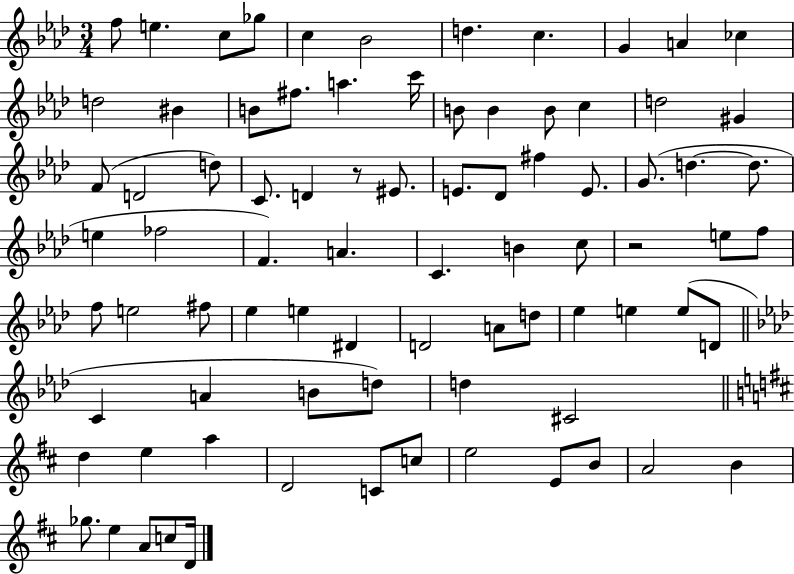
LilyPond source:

{
  \clef treble
  \numericTimeSignature
  \time 3/4
  \key aes \major
  f''8 e''4. c''8 ges''8 | c''4 bes'2 | d''4. c''4. | g'4 a'4 ces''4 | \break d''2 bis'4 | b'8 fis''8. a''4. c'''16 | b'8 b'4 b'8 c''4 | d''2 gis'4 | \break f'8( d'2 d''8) | c'8. d'4 r8 eis'8. | e'8. des'8 fis''4 e'8. | g'8.( d''4.~ d''8. | \break e''4 fes''2 | f'4.) a'4. | c'4. b'4 c''8 | r2 e''8 f''8 | \break f''8 e''2 fis''8 | ees''4 e''4 dis'4 | d'2 a'8 d''8 | ees''4 e''4 e''8( d'8 | \break \bar "||" \break \key f \minor c'4 a'4 b'8 d''8) | d''4 cis'2 | \bar "||" \break \key b \minor d''4 e''4 a''4 | d'2 c'8 c''8 | e''2 e'8 b'8 | a'2 b'4 | \break ges''8. e''4 a'8 c''8 d'16 | \bar "|."
}